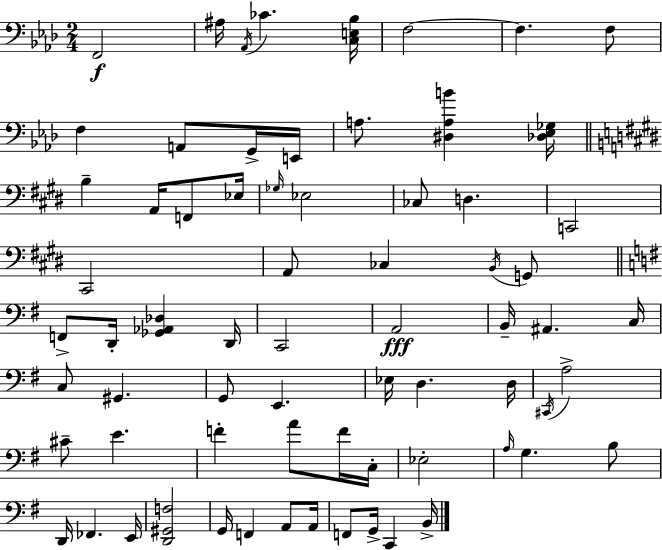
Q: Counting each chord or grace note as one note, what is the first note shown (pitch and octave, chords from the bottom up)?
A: F2